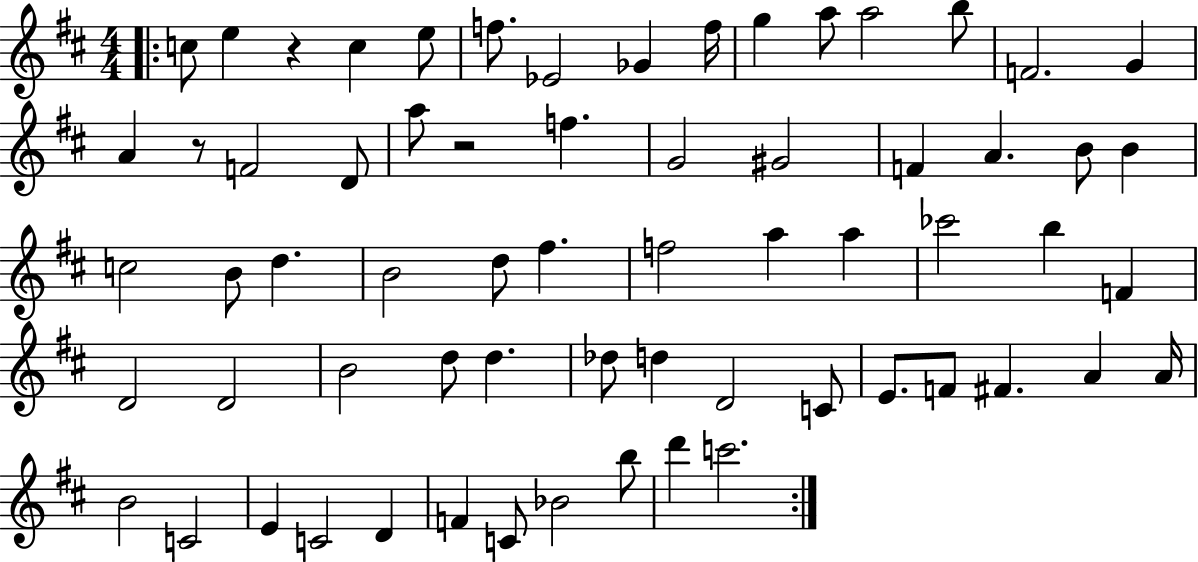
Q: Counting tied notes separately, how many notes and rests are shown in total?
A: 65